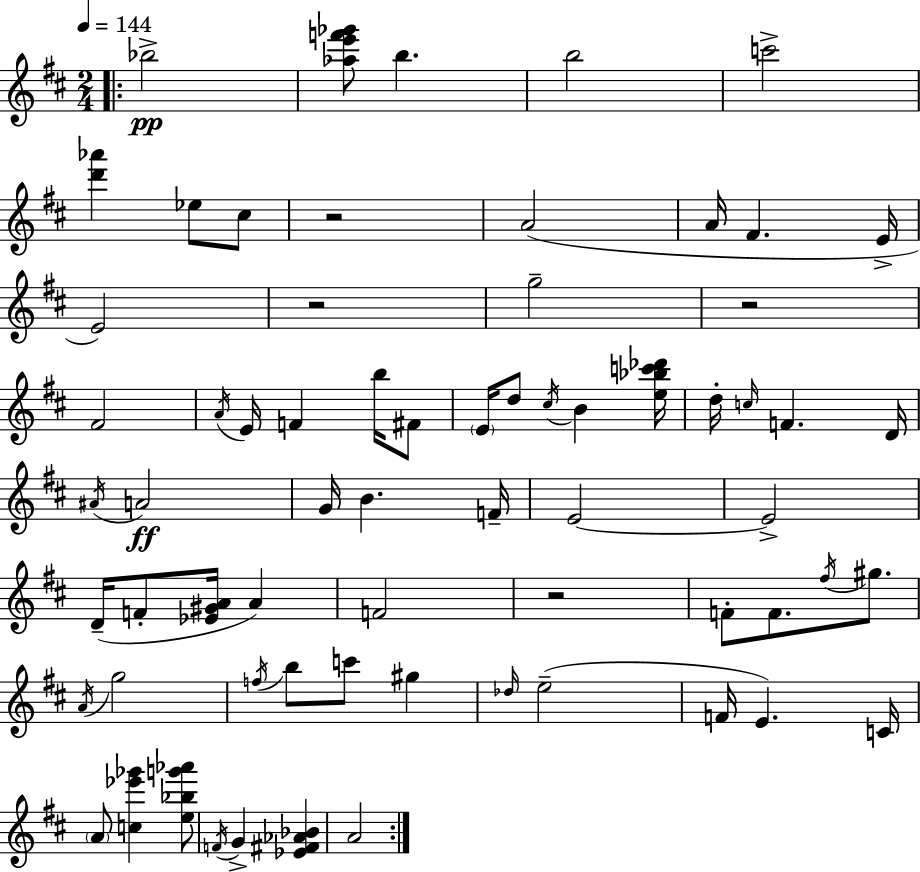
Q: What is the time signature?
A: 2/4